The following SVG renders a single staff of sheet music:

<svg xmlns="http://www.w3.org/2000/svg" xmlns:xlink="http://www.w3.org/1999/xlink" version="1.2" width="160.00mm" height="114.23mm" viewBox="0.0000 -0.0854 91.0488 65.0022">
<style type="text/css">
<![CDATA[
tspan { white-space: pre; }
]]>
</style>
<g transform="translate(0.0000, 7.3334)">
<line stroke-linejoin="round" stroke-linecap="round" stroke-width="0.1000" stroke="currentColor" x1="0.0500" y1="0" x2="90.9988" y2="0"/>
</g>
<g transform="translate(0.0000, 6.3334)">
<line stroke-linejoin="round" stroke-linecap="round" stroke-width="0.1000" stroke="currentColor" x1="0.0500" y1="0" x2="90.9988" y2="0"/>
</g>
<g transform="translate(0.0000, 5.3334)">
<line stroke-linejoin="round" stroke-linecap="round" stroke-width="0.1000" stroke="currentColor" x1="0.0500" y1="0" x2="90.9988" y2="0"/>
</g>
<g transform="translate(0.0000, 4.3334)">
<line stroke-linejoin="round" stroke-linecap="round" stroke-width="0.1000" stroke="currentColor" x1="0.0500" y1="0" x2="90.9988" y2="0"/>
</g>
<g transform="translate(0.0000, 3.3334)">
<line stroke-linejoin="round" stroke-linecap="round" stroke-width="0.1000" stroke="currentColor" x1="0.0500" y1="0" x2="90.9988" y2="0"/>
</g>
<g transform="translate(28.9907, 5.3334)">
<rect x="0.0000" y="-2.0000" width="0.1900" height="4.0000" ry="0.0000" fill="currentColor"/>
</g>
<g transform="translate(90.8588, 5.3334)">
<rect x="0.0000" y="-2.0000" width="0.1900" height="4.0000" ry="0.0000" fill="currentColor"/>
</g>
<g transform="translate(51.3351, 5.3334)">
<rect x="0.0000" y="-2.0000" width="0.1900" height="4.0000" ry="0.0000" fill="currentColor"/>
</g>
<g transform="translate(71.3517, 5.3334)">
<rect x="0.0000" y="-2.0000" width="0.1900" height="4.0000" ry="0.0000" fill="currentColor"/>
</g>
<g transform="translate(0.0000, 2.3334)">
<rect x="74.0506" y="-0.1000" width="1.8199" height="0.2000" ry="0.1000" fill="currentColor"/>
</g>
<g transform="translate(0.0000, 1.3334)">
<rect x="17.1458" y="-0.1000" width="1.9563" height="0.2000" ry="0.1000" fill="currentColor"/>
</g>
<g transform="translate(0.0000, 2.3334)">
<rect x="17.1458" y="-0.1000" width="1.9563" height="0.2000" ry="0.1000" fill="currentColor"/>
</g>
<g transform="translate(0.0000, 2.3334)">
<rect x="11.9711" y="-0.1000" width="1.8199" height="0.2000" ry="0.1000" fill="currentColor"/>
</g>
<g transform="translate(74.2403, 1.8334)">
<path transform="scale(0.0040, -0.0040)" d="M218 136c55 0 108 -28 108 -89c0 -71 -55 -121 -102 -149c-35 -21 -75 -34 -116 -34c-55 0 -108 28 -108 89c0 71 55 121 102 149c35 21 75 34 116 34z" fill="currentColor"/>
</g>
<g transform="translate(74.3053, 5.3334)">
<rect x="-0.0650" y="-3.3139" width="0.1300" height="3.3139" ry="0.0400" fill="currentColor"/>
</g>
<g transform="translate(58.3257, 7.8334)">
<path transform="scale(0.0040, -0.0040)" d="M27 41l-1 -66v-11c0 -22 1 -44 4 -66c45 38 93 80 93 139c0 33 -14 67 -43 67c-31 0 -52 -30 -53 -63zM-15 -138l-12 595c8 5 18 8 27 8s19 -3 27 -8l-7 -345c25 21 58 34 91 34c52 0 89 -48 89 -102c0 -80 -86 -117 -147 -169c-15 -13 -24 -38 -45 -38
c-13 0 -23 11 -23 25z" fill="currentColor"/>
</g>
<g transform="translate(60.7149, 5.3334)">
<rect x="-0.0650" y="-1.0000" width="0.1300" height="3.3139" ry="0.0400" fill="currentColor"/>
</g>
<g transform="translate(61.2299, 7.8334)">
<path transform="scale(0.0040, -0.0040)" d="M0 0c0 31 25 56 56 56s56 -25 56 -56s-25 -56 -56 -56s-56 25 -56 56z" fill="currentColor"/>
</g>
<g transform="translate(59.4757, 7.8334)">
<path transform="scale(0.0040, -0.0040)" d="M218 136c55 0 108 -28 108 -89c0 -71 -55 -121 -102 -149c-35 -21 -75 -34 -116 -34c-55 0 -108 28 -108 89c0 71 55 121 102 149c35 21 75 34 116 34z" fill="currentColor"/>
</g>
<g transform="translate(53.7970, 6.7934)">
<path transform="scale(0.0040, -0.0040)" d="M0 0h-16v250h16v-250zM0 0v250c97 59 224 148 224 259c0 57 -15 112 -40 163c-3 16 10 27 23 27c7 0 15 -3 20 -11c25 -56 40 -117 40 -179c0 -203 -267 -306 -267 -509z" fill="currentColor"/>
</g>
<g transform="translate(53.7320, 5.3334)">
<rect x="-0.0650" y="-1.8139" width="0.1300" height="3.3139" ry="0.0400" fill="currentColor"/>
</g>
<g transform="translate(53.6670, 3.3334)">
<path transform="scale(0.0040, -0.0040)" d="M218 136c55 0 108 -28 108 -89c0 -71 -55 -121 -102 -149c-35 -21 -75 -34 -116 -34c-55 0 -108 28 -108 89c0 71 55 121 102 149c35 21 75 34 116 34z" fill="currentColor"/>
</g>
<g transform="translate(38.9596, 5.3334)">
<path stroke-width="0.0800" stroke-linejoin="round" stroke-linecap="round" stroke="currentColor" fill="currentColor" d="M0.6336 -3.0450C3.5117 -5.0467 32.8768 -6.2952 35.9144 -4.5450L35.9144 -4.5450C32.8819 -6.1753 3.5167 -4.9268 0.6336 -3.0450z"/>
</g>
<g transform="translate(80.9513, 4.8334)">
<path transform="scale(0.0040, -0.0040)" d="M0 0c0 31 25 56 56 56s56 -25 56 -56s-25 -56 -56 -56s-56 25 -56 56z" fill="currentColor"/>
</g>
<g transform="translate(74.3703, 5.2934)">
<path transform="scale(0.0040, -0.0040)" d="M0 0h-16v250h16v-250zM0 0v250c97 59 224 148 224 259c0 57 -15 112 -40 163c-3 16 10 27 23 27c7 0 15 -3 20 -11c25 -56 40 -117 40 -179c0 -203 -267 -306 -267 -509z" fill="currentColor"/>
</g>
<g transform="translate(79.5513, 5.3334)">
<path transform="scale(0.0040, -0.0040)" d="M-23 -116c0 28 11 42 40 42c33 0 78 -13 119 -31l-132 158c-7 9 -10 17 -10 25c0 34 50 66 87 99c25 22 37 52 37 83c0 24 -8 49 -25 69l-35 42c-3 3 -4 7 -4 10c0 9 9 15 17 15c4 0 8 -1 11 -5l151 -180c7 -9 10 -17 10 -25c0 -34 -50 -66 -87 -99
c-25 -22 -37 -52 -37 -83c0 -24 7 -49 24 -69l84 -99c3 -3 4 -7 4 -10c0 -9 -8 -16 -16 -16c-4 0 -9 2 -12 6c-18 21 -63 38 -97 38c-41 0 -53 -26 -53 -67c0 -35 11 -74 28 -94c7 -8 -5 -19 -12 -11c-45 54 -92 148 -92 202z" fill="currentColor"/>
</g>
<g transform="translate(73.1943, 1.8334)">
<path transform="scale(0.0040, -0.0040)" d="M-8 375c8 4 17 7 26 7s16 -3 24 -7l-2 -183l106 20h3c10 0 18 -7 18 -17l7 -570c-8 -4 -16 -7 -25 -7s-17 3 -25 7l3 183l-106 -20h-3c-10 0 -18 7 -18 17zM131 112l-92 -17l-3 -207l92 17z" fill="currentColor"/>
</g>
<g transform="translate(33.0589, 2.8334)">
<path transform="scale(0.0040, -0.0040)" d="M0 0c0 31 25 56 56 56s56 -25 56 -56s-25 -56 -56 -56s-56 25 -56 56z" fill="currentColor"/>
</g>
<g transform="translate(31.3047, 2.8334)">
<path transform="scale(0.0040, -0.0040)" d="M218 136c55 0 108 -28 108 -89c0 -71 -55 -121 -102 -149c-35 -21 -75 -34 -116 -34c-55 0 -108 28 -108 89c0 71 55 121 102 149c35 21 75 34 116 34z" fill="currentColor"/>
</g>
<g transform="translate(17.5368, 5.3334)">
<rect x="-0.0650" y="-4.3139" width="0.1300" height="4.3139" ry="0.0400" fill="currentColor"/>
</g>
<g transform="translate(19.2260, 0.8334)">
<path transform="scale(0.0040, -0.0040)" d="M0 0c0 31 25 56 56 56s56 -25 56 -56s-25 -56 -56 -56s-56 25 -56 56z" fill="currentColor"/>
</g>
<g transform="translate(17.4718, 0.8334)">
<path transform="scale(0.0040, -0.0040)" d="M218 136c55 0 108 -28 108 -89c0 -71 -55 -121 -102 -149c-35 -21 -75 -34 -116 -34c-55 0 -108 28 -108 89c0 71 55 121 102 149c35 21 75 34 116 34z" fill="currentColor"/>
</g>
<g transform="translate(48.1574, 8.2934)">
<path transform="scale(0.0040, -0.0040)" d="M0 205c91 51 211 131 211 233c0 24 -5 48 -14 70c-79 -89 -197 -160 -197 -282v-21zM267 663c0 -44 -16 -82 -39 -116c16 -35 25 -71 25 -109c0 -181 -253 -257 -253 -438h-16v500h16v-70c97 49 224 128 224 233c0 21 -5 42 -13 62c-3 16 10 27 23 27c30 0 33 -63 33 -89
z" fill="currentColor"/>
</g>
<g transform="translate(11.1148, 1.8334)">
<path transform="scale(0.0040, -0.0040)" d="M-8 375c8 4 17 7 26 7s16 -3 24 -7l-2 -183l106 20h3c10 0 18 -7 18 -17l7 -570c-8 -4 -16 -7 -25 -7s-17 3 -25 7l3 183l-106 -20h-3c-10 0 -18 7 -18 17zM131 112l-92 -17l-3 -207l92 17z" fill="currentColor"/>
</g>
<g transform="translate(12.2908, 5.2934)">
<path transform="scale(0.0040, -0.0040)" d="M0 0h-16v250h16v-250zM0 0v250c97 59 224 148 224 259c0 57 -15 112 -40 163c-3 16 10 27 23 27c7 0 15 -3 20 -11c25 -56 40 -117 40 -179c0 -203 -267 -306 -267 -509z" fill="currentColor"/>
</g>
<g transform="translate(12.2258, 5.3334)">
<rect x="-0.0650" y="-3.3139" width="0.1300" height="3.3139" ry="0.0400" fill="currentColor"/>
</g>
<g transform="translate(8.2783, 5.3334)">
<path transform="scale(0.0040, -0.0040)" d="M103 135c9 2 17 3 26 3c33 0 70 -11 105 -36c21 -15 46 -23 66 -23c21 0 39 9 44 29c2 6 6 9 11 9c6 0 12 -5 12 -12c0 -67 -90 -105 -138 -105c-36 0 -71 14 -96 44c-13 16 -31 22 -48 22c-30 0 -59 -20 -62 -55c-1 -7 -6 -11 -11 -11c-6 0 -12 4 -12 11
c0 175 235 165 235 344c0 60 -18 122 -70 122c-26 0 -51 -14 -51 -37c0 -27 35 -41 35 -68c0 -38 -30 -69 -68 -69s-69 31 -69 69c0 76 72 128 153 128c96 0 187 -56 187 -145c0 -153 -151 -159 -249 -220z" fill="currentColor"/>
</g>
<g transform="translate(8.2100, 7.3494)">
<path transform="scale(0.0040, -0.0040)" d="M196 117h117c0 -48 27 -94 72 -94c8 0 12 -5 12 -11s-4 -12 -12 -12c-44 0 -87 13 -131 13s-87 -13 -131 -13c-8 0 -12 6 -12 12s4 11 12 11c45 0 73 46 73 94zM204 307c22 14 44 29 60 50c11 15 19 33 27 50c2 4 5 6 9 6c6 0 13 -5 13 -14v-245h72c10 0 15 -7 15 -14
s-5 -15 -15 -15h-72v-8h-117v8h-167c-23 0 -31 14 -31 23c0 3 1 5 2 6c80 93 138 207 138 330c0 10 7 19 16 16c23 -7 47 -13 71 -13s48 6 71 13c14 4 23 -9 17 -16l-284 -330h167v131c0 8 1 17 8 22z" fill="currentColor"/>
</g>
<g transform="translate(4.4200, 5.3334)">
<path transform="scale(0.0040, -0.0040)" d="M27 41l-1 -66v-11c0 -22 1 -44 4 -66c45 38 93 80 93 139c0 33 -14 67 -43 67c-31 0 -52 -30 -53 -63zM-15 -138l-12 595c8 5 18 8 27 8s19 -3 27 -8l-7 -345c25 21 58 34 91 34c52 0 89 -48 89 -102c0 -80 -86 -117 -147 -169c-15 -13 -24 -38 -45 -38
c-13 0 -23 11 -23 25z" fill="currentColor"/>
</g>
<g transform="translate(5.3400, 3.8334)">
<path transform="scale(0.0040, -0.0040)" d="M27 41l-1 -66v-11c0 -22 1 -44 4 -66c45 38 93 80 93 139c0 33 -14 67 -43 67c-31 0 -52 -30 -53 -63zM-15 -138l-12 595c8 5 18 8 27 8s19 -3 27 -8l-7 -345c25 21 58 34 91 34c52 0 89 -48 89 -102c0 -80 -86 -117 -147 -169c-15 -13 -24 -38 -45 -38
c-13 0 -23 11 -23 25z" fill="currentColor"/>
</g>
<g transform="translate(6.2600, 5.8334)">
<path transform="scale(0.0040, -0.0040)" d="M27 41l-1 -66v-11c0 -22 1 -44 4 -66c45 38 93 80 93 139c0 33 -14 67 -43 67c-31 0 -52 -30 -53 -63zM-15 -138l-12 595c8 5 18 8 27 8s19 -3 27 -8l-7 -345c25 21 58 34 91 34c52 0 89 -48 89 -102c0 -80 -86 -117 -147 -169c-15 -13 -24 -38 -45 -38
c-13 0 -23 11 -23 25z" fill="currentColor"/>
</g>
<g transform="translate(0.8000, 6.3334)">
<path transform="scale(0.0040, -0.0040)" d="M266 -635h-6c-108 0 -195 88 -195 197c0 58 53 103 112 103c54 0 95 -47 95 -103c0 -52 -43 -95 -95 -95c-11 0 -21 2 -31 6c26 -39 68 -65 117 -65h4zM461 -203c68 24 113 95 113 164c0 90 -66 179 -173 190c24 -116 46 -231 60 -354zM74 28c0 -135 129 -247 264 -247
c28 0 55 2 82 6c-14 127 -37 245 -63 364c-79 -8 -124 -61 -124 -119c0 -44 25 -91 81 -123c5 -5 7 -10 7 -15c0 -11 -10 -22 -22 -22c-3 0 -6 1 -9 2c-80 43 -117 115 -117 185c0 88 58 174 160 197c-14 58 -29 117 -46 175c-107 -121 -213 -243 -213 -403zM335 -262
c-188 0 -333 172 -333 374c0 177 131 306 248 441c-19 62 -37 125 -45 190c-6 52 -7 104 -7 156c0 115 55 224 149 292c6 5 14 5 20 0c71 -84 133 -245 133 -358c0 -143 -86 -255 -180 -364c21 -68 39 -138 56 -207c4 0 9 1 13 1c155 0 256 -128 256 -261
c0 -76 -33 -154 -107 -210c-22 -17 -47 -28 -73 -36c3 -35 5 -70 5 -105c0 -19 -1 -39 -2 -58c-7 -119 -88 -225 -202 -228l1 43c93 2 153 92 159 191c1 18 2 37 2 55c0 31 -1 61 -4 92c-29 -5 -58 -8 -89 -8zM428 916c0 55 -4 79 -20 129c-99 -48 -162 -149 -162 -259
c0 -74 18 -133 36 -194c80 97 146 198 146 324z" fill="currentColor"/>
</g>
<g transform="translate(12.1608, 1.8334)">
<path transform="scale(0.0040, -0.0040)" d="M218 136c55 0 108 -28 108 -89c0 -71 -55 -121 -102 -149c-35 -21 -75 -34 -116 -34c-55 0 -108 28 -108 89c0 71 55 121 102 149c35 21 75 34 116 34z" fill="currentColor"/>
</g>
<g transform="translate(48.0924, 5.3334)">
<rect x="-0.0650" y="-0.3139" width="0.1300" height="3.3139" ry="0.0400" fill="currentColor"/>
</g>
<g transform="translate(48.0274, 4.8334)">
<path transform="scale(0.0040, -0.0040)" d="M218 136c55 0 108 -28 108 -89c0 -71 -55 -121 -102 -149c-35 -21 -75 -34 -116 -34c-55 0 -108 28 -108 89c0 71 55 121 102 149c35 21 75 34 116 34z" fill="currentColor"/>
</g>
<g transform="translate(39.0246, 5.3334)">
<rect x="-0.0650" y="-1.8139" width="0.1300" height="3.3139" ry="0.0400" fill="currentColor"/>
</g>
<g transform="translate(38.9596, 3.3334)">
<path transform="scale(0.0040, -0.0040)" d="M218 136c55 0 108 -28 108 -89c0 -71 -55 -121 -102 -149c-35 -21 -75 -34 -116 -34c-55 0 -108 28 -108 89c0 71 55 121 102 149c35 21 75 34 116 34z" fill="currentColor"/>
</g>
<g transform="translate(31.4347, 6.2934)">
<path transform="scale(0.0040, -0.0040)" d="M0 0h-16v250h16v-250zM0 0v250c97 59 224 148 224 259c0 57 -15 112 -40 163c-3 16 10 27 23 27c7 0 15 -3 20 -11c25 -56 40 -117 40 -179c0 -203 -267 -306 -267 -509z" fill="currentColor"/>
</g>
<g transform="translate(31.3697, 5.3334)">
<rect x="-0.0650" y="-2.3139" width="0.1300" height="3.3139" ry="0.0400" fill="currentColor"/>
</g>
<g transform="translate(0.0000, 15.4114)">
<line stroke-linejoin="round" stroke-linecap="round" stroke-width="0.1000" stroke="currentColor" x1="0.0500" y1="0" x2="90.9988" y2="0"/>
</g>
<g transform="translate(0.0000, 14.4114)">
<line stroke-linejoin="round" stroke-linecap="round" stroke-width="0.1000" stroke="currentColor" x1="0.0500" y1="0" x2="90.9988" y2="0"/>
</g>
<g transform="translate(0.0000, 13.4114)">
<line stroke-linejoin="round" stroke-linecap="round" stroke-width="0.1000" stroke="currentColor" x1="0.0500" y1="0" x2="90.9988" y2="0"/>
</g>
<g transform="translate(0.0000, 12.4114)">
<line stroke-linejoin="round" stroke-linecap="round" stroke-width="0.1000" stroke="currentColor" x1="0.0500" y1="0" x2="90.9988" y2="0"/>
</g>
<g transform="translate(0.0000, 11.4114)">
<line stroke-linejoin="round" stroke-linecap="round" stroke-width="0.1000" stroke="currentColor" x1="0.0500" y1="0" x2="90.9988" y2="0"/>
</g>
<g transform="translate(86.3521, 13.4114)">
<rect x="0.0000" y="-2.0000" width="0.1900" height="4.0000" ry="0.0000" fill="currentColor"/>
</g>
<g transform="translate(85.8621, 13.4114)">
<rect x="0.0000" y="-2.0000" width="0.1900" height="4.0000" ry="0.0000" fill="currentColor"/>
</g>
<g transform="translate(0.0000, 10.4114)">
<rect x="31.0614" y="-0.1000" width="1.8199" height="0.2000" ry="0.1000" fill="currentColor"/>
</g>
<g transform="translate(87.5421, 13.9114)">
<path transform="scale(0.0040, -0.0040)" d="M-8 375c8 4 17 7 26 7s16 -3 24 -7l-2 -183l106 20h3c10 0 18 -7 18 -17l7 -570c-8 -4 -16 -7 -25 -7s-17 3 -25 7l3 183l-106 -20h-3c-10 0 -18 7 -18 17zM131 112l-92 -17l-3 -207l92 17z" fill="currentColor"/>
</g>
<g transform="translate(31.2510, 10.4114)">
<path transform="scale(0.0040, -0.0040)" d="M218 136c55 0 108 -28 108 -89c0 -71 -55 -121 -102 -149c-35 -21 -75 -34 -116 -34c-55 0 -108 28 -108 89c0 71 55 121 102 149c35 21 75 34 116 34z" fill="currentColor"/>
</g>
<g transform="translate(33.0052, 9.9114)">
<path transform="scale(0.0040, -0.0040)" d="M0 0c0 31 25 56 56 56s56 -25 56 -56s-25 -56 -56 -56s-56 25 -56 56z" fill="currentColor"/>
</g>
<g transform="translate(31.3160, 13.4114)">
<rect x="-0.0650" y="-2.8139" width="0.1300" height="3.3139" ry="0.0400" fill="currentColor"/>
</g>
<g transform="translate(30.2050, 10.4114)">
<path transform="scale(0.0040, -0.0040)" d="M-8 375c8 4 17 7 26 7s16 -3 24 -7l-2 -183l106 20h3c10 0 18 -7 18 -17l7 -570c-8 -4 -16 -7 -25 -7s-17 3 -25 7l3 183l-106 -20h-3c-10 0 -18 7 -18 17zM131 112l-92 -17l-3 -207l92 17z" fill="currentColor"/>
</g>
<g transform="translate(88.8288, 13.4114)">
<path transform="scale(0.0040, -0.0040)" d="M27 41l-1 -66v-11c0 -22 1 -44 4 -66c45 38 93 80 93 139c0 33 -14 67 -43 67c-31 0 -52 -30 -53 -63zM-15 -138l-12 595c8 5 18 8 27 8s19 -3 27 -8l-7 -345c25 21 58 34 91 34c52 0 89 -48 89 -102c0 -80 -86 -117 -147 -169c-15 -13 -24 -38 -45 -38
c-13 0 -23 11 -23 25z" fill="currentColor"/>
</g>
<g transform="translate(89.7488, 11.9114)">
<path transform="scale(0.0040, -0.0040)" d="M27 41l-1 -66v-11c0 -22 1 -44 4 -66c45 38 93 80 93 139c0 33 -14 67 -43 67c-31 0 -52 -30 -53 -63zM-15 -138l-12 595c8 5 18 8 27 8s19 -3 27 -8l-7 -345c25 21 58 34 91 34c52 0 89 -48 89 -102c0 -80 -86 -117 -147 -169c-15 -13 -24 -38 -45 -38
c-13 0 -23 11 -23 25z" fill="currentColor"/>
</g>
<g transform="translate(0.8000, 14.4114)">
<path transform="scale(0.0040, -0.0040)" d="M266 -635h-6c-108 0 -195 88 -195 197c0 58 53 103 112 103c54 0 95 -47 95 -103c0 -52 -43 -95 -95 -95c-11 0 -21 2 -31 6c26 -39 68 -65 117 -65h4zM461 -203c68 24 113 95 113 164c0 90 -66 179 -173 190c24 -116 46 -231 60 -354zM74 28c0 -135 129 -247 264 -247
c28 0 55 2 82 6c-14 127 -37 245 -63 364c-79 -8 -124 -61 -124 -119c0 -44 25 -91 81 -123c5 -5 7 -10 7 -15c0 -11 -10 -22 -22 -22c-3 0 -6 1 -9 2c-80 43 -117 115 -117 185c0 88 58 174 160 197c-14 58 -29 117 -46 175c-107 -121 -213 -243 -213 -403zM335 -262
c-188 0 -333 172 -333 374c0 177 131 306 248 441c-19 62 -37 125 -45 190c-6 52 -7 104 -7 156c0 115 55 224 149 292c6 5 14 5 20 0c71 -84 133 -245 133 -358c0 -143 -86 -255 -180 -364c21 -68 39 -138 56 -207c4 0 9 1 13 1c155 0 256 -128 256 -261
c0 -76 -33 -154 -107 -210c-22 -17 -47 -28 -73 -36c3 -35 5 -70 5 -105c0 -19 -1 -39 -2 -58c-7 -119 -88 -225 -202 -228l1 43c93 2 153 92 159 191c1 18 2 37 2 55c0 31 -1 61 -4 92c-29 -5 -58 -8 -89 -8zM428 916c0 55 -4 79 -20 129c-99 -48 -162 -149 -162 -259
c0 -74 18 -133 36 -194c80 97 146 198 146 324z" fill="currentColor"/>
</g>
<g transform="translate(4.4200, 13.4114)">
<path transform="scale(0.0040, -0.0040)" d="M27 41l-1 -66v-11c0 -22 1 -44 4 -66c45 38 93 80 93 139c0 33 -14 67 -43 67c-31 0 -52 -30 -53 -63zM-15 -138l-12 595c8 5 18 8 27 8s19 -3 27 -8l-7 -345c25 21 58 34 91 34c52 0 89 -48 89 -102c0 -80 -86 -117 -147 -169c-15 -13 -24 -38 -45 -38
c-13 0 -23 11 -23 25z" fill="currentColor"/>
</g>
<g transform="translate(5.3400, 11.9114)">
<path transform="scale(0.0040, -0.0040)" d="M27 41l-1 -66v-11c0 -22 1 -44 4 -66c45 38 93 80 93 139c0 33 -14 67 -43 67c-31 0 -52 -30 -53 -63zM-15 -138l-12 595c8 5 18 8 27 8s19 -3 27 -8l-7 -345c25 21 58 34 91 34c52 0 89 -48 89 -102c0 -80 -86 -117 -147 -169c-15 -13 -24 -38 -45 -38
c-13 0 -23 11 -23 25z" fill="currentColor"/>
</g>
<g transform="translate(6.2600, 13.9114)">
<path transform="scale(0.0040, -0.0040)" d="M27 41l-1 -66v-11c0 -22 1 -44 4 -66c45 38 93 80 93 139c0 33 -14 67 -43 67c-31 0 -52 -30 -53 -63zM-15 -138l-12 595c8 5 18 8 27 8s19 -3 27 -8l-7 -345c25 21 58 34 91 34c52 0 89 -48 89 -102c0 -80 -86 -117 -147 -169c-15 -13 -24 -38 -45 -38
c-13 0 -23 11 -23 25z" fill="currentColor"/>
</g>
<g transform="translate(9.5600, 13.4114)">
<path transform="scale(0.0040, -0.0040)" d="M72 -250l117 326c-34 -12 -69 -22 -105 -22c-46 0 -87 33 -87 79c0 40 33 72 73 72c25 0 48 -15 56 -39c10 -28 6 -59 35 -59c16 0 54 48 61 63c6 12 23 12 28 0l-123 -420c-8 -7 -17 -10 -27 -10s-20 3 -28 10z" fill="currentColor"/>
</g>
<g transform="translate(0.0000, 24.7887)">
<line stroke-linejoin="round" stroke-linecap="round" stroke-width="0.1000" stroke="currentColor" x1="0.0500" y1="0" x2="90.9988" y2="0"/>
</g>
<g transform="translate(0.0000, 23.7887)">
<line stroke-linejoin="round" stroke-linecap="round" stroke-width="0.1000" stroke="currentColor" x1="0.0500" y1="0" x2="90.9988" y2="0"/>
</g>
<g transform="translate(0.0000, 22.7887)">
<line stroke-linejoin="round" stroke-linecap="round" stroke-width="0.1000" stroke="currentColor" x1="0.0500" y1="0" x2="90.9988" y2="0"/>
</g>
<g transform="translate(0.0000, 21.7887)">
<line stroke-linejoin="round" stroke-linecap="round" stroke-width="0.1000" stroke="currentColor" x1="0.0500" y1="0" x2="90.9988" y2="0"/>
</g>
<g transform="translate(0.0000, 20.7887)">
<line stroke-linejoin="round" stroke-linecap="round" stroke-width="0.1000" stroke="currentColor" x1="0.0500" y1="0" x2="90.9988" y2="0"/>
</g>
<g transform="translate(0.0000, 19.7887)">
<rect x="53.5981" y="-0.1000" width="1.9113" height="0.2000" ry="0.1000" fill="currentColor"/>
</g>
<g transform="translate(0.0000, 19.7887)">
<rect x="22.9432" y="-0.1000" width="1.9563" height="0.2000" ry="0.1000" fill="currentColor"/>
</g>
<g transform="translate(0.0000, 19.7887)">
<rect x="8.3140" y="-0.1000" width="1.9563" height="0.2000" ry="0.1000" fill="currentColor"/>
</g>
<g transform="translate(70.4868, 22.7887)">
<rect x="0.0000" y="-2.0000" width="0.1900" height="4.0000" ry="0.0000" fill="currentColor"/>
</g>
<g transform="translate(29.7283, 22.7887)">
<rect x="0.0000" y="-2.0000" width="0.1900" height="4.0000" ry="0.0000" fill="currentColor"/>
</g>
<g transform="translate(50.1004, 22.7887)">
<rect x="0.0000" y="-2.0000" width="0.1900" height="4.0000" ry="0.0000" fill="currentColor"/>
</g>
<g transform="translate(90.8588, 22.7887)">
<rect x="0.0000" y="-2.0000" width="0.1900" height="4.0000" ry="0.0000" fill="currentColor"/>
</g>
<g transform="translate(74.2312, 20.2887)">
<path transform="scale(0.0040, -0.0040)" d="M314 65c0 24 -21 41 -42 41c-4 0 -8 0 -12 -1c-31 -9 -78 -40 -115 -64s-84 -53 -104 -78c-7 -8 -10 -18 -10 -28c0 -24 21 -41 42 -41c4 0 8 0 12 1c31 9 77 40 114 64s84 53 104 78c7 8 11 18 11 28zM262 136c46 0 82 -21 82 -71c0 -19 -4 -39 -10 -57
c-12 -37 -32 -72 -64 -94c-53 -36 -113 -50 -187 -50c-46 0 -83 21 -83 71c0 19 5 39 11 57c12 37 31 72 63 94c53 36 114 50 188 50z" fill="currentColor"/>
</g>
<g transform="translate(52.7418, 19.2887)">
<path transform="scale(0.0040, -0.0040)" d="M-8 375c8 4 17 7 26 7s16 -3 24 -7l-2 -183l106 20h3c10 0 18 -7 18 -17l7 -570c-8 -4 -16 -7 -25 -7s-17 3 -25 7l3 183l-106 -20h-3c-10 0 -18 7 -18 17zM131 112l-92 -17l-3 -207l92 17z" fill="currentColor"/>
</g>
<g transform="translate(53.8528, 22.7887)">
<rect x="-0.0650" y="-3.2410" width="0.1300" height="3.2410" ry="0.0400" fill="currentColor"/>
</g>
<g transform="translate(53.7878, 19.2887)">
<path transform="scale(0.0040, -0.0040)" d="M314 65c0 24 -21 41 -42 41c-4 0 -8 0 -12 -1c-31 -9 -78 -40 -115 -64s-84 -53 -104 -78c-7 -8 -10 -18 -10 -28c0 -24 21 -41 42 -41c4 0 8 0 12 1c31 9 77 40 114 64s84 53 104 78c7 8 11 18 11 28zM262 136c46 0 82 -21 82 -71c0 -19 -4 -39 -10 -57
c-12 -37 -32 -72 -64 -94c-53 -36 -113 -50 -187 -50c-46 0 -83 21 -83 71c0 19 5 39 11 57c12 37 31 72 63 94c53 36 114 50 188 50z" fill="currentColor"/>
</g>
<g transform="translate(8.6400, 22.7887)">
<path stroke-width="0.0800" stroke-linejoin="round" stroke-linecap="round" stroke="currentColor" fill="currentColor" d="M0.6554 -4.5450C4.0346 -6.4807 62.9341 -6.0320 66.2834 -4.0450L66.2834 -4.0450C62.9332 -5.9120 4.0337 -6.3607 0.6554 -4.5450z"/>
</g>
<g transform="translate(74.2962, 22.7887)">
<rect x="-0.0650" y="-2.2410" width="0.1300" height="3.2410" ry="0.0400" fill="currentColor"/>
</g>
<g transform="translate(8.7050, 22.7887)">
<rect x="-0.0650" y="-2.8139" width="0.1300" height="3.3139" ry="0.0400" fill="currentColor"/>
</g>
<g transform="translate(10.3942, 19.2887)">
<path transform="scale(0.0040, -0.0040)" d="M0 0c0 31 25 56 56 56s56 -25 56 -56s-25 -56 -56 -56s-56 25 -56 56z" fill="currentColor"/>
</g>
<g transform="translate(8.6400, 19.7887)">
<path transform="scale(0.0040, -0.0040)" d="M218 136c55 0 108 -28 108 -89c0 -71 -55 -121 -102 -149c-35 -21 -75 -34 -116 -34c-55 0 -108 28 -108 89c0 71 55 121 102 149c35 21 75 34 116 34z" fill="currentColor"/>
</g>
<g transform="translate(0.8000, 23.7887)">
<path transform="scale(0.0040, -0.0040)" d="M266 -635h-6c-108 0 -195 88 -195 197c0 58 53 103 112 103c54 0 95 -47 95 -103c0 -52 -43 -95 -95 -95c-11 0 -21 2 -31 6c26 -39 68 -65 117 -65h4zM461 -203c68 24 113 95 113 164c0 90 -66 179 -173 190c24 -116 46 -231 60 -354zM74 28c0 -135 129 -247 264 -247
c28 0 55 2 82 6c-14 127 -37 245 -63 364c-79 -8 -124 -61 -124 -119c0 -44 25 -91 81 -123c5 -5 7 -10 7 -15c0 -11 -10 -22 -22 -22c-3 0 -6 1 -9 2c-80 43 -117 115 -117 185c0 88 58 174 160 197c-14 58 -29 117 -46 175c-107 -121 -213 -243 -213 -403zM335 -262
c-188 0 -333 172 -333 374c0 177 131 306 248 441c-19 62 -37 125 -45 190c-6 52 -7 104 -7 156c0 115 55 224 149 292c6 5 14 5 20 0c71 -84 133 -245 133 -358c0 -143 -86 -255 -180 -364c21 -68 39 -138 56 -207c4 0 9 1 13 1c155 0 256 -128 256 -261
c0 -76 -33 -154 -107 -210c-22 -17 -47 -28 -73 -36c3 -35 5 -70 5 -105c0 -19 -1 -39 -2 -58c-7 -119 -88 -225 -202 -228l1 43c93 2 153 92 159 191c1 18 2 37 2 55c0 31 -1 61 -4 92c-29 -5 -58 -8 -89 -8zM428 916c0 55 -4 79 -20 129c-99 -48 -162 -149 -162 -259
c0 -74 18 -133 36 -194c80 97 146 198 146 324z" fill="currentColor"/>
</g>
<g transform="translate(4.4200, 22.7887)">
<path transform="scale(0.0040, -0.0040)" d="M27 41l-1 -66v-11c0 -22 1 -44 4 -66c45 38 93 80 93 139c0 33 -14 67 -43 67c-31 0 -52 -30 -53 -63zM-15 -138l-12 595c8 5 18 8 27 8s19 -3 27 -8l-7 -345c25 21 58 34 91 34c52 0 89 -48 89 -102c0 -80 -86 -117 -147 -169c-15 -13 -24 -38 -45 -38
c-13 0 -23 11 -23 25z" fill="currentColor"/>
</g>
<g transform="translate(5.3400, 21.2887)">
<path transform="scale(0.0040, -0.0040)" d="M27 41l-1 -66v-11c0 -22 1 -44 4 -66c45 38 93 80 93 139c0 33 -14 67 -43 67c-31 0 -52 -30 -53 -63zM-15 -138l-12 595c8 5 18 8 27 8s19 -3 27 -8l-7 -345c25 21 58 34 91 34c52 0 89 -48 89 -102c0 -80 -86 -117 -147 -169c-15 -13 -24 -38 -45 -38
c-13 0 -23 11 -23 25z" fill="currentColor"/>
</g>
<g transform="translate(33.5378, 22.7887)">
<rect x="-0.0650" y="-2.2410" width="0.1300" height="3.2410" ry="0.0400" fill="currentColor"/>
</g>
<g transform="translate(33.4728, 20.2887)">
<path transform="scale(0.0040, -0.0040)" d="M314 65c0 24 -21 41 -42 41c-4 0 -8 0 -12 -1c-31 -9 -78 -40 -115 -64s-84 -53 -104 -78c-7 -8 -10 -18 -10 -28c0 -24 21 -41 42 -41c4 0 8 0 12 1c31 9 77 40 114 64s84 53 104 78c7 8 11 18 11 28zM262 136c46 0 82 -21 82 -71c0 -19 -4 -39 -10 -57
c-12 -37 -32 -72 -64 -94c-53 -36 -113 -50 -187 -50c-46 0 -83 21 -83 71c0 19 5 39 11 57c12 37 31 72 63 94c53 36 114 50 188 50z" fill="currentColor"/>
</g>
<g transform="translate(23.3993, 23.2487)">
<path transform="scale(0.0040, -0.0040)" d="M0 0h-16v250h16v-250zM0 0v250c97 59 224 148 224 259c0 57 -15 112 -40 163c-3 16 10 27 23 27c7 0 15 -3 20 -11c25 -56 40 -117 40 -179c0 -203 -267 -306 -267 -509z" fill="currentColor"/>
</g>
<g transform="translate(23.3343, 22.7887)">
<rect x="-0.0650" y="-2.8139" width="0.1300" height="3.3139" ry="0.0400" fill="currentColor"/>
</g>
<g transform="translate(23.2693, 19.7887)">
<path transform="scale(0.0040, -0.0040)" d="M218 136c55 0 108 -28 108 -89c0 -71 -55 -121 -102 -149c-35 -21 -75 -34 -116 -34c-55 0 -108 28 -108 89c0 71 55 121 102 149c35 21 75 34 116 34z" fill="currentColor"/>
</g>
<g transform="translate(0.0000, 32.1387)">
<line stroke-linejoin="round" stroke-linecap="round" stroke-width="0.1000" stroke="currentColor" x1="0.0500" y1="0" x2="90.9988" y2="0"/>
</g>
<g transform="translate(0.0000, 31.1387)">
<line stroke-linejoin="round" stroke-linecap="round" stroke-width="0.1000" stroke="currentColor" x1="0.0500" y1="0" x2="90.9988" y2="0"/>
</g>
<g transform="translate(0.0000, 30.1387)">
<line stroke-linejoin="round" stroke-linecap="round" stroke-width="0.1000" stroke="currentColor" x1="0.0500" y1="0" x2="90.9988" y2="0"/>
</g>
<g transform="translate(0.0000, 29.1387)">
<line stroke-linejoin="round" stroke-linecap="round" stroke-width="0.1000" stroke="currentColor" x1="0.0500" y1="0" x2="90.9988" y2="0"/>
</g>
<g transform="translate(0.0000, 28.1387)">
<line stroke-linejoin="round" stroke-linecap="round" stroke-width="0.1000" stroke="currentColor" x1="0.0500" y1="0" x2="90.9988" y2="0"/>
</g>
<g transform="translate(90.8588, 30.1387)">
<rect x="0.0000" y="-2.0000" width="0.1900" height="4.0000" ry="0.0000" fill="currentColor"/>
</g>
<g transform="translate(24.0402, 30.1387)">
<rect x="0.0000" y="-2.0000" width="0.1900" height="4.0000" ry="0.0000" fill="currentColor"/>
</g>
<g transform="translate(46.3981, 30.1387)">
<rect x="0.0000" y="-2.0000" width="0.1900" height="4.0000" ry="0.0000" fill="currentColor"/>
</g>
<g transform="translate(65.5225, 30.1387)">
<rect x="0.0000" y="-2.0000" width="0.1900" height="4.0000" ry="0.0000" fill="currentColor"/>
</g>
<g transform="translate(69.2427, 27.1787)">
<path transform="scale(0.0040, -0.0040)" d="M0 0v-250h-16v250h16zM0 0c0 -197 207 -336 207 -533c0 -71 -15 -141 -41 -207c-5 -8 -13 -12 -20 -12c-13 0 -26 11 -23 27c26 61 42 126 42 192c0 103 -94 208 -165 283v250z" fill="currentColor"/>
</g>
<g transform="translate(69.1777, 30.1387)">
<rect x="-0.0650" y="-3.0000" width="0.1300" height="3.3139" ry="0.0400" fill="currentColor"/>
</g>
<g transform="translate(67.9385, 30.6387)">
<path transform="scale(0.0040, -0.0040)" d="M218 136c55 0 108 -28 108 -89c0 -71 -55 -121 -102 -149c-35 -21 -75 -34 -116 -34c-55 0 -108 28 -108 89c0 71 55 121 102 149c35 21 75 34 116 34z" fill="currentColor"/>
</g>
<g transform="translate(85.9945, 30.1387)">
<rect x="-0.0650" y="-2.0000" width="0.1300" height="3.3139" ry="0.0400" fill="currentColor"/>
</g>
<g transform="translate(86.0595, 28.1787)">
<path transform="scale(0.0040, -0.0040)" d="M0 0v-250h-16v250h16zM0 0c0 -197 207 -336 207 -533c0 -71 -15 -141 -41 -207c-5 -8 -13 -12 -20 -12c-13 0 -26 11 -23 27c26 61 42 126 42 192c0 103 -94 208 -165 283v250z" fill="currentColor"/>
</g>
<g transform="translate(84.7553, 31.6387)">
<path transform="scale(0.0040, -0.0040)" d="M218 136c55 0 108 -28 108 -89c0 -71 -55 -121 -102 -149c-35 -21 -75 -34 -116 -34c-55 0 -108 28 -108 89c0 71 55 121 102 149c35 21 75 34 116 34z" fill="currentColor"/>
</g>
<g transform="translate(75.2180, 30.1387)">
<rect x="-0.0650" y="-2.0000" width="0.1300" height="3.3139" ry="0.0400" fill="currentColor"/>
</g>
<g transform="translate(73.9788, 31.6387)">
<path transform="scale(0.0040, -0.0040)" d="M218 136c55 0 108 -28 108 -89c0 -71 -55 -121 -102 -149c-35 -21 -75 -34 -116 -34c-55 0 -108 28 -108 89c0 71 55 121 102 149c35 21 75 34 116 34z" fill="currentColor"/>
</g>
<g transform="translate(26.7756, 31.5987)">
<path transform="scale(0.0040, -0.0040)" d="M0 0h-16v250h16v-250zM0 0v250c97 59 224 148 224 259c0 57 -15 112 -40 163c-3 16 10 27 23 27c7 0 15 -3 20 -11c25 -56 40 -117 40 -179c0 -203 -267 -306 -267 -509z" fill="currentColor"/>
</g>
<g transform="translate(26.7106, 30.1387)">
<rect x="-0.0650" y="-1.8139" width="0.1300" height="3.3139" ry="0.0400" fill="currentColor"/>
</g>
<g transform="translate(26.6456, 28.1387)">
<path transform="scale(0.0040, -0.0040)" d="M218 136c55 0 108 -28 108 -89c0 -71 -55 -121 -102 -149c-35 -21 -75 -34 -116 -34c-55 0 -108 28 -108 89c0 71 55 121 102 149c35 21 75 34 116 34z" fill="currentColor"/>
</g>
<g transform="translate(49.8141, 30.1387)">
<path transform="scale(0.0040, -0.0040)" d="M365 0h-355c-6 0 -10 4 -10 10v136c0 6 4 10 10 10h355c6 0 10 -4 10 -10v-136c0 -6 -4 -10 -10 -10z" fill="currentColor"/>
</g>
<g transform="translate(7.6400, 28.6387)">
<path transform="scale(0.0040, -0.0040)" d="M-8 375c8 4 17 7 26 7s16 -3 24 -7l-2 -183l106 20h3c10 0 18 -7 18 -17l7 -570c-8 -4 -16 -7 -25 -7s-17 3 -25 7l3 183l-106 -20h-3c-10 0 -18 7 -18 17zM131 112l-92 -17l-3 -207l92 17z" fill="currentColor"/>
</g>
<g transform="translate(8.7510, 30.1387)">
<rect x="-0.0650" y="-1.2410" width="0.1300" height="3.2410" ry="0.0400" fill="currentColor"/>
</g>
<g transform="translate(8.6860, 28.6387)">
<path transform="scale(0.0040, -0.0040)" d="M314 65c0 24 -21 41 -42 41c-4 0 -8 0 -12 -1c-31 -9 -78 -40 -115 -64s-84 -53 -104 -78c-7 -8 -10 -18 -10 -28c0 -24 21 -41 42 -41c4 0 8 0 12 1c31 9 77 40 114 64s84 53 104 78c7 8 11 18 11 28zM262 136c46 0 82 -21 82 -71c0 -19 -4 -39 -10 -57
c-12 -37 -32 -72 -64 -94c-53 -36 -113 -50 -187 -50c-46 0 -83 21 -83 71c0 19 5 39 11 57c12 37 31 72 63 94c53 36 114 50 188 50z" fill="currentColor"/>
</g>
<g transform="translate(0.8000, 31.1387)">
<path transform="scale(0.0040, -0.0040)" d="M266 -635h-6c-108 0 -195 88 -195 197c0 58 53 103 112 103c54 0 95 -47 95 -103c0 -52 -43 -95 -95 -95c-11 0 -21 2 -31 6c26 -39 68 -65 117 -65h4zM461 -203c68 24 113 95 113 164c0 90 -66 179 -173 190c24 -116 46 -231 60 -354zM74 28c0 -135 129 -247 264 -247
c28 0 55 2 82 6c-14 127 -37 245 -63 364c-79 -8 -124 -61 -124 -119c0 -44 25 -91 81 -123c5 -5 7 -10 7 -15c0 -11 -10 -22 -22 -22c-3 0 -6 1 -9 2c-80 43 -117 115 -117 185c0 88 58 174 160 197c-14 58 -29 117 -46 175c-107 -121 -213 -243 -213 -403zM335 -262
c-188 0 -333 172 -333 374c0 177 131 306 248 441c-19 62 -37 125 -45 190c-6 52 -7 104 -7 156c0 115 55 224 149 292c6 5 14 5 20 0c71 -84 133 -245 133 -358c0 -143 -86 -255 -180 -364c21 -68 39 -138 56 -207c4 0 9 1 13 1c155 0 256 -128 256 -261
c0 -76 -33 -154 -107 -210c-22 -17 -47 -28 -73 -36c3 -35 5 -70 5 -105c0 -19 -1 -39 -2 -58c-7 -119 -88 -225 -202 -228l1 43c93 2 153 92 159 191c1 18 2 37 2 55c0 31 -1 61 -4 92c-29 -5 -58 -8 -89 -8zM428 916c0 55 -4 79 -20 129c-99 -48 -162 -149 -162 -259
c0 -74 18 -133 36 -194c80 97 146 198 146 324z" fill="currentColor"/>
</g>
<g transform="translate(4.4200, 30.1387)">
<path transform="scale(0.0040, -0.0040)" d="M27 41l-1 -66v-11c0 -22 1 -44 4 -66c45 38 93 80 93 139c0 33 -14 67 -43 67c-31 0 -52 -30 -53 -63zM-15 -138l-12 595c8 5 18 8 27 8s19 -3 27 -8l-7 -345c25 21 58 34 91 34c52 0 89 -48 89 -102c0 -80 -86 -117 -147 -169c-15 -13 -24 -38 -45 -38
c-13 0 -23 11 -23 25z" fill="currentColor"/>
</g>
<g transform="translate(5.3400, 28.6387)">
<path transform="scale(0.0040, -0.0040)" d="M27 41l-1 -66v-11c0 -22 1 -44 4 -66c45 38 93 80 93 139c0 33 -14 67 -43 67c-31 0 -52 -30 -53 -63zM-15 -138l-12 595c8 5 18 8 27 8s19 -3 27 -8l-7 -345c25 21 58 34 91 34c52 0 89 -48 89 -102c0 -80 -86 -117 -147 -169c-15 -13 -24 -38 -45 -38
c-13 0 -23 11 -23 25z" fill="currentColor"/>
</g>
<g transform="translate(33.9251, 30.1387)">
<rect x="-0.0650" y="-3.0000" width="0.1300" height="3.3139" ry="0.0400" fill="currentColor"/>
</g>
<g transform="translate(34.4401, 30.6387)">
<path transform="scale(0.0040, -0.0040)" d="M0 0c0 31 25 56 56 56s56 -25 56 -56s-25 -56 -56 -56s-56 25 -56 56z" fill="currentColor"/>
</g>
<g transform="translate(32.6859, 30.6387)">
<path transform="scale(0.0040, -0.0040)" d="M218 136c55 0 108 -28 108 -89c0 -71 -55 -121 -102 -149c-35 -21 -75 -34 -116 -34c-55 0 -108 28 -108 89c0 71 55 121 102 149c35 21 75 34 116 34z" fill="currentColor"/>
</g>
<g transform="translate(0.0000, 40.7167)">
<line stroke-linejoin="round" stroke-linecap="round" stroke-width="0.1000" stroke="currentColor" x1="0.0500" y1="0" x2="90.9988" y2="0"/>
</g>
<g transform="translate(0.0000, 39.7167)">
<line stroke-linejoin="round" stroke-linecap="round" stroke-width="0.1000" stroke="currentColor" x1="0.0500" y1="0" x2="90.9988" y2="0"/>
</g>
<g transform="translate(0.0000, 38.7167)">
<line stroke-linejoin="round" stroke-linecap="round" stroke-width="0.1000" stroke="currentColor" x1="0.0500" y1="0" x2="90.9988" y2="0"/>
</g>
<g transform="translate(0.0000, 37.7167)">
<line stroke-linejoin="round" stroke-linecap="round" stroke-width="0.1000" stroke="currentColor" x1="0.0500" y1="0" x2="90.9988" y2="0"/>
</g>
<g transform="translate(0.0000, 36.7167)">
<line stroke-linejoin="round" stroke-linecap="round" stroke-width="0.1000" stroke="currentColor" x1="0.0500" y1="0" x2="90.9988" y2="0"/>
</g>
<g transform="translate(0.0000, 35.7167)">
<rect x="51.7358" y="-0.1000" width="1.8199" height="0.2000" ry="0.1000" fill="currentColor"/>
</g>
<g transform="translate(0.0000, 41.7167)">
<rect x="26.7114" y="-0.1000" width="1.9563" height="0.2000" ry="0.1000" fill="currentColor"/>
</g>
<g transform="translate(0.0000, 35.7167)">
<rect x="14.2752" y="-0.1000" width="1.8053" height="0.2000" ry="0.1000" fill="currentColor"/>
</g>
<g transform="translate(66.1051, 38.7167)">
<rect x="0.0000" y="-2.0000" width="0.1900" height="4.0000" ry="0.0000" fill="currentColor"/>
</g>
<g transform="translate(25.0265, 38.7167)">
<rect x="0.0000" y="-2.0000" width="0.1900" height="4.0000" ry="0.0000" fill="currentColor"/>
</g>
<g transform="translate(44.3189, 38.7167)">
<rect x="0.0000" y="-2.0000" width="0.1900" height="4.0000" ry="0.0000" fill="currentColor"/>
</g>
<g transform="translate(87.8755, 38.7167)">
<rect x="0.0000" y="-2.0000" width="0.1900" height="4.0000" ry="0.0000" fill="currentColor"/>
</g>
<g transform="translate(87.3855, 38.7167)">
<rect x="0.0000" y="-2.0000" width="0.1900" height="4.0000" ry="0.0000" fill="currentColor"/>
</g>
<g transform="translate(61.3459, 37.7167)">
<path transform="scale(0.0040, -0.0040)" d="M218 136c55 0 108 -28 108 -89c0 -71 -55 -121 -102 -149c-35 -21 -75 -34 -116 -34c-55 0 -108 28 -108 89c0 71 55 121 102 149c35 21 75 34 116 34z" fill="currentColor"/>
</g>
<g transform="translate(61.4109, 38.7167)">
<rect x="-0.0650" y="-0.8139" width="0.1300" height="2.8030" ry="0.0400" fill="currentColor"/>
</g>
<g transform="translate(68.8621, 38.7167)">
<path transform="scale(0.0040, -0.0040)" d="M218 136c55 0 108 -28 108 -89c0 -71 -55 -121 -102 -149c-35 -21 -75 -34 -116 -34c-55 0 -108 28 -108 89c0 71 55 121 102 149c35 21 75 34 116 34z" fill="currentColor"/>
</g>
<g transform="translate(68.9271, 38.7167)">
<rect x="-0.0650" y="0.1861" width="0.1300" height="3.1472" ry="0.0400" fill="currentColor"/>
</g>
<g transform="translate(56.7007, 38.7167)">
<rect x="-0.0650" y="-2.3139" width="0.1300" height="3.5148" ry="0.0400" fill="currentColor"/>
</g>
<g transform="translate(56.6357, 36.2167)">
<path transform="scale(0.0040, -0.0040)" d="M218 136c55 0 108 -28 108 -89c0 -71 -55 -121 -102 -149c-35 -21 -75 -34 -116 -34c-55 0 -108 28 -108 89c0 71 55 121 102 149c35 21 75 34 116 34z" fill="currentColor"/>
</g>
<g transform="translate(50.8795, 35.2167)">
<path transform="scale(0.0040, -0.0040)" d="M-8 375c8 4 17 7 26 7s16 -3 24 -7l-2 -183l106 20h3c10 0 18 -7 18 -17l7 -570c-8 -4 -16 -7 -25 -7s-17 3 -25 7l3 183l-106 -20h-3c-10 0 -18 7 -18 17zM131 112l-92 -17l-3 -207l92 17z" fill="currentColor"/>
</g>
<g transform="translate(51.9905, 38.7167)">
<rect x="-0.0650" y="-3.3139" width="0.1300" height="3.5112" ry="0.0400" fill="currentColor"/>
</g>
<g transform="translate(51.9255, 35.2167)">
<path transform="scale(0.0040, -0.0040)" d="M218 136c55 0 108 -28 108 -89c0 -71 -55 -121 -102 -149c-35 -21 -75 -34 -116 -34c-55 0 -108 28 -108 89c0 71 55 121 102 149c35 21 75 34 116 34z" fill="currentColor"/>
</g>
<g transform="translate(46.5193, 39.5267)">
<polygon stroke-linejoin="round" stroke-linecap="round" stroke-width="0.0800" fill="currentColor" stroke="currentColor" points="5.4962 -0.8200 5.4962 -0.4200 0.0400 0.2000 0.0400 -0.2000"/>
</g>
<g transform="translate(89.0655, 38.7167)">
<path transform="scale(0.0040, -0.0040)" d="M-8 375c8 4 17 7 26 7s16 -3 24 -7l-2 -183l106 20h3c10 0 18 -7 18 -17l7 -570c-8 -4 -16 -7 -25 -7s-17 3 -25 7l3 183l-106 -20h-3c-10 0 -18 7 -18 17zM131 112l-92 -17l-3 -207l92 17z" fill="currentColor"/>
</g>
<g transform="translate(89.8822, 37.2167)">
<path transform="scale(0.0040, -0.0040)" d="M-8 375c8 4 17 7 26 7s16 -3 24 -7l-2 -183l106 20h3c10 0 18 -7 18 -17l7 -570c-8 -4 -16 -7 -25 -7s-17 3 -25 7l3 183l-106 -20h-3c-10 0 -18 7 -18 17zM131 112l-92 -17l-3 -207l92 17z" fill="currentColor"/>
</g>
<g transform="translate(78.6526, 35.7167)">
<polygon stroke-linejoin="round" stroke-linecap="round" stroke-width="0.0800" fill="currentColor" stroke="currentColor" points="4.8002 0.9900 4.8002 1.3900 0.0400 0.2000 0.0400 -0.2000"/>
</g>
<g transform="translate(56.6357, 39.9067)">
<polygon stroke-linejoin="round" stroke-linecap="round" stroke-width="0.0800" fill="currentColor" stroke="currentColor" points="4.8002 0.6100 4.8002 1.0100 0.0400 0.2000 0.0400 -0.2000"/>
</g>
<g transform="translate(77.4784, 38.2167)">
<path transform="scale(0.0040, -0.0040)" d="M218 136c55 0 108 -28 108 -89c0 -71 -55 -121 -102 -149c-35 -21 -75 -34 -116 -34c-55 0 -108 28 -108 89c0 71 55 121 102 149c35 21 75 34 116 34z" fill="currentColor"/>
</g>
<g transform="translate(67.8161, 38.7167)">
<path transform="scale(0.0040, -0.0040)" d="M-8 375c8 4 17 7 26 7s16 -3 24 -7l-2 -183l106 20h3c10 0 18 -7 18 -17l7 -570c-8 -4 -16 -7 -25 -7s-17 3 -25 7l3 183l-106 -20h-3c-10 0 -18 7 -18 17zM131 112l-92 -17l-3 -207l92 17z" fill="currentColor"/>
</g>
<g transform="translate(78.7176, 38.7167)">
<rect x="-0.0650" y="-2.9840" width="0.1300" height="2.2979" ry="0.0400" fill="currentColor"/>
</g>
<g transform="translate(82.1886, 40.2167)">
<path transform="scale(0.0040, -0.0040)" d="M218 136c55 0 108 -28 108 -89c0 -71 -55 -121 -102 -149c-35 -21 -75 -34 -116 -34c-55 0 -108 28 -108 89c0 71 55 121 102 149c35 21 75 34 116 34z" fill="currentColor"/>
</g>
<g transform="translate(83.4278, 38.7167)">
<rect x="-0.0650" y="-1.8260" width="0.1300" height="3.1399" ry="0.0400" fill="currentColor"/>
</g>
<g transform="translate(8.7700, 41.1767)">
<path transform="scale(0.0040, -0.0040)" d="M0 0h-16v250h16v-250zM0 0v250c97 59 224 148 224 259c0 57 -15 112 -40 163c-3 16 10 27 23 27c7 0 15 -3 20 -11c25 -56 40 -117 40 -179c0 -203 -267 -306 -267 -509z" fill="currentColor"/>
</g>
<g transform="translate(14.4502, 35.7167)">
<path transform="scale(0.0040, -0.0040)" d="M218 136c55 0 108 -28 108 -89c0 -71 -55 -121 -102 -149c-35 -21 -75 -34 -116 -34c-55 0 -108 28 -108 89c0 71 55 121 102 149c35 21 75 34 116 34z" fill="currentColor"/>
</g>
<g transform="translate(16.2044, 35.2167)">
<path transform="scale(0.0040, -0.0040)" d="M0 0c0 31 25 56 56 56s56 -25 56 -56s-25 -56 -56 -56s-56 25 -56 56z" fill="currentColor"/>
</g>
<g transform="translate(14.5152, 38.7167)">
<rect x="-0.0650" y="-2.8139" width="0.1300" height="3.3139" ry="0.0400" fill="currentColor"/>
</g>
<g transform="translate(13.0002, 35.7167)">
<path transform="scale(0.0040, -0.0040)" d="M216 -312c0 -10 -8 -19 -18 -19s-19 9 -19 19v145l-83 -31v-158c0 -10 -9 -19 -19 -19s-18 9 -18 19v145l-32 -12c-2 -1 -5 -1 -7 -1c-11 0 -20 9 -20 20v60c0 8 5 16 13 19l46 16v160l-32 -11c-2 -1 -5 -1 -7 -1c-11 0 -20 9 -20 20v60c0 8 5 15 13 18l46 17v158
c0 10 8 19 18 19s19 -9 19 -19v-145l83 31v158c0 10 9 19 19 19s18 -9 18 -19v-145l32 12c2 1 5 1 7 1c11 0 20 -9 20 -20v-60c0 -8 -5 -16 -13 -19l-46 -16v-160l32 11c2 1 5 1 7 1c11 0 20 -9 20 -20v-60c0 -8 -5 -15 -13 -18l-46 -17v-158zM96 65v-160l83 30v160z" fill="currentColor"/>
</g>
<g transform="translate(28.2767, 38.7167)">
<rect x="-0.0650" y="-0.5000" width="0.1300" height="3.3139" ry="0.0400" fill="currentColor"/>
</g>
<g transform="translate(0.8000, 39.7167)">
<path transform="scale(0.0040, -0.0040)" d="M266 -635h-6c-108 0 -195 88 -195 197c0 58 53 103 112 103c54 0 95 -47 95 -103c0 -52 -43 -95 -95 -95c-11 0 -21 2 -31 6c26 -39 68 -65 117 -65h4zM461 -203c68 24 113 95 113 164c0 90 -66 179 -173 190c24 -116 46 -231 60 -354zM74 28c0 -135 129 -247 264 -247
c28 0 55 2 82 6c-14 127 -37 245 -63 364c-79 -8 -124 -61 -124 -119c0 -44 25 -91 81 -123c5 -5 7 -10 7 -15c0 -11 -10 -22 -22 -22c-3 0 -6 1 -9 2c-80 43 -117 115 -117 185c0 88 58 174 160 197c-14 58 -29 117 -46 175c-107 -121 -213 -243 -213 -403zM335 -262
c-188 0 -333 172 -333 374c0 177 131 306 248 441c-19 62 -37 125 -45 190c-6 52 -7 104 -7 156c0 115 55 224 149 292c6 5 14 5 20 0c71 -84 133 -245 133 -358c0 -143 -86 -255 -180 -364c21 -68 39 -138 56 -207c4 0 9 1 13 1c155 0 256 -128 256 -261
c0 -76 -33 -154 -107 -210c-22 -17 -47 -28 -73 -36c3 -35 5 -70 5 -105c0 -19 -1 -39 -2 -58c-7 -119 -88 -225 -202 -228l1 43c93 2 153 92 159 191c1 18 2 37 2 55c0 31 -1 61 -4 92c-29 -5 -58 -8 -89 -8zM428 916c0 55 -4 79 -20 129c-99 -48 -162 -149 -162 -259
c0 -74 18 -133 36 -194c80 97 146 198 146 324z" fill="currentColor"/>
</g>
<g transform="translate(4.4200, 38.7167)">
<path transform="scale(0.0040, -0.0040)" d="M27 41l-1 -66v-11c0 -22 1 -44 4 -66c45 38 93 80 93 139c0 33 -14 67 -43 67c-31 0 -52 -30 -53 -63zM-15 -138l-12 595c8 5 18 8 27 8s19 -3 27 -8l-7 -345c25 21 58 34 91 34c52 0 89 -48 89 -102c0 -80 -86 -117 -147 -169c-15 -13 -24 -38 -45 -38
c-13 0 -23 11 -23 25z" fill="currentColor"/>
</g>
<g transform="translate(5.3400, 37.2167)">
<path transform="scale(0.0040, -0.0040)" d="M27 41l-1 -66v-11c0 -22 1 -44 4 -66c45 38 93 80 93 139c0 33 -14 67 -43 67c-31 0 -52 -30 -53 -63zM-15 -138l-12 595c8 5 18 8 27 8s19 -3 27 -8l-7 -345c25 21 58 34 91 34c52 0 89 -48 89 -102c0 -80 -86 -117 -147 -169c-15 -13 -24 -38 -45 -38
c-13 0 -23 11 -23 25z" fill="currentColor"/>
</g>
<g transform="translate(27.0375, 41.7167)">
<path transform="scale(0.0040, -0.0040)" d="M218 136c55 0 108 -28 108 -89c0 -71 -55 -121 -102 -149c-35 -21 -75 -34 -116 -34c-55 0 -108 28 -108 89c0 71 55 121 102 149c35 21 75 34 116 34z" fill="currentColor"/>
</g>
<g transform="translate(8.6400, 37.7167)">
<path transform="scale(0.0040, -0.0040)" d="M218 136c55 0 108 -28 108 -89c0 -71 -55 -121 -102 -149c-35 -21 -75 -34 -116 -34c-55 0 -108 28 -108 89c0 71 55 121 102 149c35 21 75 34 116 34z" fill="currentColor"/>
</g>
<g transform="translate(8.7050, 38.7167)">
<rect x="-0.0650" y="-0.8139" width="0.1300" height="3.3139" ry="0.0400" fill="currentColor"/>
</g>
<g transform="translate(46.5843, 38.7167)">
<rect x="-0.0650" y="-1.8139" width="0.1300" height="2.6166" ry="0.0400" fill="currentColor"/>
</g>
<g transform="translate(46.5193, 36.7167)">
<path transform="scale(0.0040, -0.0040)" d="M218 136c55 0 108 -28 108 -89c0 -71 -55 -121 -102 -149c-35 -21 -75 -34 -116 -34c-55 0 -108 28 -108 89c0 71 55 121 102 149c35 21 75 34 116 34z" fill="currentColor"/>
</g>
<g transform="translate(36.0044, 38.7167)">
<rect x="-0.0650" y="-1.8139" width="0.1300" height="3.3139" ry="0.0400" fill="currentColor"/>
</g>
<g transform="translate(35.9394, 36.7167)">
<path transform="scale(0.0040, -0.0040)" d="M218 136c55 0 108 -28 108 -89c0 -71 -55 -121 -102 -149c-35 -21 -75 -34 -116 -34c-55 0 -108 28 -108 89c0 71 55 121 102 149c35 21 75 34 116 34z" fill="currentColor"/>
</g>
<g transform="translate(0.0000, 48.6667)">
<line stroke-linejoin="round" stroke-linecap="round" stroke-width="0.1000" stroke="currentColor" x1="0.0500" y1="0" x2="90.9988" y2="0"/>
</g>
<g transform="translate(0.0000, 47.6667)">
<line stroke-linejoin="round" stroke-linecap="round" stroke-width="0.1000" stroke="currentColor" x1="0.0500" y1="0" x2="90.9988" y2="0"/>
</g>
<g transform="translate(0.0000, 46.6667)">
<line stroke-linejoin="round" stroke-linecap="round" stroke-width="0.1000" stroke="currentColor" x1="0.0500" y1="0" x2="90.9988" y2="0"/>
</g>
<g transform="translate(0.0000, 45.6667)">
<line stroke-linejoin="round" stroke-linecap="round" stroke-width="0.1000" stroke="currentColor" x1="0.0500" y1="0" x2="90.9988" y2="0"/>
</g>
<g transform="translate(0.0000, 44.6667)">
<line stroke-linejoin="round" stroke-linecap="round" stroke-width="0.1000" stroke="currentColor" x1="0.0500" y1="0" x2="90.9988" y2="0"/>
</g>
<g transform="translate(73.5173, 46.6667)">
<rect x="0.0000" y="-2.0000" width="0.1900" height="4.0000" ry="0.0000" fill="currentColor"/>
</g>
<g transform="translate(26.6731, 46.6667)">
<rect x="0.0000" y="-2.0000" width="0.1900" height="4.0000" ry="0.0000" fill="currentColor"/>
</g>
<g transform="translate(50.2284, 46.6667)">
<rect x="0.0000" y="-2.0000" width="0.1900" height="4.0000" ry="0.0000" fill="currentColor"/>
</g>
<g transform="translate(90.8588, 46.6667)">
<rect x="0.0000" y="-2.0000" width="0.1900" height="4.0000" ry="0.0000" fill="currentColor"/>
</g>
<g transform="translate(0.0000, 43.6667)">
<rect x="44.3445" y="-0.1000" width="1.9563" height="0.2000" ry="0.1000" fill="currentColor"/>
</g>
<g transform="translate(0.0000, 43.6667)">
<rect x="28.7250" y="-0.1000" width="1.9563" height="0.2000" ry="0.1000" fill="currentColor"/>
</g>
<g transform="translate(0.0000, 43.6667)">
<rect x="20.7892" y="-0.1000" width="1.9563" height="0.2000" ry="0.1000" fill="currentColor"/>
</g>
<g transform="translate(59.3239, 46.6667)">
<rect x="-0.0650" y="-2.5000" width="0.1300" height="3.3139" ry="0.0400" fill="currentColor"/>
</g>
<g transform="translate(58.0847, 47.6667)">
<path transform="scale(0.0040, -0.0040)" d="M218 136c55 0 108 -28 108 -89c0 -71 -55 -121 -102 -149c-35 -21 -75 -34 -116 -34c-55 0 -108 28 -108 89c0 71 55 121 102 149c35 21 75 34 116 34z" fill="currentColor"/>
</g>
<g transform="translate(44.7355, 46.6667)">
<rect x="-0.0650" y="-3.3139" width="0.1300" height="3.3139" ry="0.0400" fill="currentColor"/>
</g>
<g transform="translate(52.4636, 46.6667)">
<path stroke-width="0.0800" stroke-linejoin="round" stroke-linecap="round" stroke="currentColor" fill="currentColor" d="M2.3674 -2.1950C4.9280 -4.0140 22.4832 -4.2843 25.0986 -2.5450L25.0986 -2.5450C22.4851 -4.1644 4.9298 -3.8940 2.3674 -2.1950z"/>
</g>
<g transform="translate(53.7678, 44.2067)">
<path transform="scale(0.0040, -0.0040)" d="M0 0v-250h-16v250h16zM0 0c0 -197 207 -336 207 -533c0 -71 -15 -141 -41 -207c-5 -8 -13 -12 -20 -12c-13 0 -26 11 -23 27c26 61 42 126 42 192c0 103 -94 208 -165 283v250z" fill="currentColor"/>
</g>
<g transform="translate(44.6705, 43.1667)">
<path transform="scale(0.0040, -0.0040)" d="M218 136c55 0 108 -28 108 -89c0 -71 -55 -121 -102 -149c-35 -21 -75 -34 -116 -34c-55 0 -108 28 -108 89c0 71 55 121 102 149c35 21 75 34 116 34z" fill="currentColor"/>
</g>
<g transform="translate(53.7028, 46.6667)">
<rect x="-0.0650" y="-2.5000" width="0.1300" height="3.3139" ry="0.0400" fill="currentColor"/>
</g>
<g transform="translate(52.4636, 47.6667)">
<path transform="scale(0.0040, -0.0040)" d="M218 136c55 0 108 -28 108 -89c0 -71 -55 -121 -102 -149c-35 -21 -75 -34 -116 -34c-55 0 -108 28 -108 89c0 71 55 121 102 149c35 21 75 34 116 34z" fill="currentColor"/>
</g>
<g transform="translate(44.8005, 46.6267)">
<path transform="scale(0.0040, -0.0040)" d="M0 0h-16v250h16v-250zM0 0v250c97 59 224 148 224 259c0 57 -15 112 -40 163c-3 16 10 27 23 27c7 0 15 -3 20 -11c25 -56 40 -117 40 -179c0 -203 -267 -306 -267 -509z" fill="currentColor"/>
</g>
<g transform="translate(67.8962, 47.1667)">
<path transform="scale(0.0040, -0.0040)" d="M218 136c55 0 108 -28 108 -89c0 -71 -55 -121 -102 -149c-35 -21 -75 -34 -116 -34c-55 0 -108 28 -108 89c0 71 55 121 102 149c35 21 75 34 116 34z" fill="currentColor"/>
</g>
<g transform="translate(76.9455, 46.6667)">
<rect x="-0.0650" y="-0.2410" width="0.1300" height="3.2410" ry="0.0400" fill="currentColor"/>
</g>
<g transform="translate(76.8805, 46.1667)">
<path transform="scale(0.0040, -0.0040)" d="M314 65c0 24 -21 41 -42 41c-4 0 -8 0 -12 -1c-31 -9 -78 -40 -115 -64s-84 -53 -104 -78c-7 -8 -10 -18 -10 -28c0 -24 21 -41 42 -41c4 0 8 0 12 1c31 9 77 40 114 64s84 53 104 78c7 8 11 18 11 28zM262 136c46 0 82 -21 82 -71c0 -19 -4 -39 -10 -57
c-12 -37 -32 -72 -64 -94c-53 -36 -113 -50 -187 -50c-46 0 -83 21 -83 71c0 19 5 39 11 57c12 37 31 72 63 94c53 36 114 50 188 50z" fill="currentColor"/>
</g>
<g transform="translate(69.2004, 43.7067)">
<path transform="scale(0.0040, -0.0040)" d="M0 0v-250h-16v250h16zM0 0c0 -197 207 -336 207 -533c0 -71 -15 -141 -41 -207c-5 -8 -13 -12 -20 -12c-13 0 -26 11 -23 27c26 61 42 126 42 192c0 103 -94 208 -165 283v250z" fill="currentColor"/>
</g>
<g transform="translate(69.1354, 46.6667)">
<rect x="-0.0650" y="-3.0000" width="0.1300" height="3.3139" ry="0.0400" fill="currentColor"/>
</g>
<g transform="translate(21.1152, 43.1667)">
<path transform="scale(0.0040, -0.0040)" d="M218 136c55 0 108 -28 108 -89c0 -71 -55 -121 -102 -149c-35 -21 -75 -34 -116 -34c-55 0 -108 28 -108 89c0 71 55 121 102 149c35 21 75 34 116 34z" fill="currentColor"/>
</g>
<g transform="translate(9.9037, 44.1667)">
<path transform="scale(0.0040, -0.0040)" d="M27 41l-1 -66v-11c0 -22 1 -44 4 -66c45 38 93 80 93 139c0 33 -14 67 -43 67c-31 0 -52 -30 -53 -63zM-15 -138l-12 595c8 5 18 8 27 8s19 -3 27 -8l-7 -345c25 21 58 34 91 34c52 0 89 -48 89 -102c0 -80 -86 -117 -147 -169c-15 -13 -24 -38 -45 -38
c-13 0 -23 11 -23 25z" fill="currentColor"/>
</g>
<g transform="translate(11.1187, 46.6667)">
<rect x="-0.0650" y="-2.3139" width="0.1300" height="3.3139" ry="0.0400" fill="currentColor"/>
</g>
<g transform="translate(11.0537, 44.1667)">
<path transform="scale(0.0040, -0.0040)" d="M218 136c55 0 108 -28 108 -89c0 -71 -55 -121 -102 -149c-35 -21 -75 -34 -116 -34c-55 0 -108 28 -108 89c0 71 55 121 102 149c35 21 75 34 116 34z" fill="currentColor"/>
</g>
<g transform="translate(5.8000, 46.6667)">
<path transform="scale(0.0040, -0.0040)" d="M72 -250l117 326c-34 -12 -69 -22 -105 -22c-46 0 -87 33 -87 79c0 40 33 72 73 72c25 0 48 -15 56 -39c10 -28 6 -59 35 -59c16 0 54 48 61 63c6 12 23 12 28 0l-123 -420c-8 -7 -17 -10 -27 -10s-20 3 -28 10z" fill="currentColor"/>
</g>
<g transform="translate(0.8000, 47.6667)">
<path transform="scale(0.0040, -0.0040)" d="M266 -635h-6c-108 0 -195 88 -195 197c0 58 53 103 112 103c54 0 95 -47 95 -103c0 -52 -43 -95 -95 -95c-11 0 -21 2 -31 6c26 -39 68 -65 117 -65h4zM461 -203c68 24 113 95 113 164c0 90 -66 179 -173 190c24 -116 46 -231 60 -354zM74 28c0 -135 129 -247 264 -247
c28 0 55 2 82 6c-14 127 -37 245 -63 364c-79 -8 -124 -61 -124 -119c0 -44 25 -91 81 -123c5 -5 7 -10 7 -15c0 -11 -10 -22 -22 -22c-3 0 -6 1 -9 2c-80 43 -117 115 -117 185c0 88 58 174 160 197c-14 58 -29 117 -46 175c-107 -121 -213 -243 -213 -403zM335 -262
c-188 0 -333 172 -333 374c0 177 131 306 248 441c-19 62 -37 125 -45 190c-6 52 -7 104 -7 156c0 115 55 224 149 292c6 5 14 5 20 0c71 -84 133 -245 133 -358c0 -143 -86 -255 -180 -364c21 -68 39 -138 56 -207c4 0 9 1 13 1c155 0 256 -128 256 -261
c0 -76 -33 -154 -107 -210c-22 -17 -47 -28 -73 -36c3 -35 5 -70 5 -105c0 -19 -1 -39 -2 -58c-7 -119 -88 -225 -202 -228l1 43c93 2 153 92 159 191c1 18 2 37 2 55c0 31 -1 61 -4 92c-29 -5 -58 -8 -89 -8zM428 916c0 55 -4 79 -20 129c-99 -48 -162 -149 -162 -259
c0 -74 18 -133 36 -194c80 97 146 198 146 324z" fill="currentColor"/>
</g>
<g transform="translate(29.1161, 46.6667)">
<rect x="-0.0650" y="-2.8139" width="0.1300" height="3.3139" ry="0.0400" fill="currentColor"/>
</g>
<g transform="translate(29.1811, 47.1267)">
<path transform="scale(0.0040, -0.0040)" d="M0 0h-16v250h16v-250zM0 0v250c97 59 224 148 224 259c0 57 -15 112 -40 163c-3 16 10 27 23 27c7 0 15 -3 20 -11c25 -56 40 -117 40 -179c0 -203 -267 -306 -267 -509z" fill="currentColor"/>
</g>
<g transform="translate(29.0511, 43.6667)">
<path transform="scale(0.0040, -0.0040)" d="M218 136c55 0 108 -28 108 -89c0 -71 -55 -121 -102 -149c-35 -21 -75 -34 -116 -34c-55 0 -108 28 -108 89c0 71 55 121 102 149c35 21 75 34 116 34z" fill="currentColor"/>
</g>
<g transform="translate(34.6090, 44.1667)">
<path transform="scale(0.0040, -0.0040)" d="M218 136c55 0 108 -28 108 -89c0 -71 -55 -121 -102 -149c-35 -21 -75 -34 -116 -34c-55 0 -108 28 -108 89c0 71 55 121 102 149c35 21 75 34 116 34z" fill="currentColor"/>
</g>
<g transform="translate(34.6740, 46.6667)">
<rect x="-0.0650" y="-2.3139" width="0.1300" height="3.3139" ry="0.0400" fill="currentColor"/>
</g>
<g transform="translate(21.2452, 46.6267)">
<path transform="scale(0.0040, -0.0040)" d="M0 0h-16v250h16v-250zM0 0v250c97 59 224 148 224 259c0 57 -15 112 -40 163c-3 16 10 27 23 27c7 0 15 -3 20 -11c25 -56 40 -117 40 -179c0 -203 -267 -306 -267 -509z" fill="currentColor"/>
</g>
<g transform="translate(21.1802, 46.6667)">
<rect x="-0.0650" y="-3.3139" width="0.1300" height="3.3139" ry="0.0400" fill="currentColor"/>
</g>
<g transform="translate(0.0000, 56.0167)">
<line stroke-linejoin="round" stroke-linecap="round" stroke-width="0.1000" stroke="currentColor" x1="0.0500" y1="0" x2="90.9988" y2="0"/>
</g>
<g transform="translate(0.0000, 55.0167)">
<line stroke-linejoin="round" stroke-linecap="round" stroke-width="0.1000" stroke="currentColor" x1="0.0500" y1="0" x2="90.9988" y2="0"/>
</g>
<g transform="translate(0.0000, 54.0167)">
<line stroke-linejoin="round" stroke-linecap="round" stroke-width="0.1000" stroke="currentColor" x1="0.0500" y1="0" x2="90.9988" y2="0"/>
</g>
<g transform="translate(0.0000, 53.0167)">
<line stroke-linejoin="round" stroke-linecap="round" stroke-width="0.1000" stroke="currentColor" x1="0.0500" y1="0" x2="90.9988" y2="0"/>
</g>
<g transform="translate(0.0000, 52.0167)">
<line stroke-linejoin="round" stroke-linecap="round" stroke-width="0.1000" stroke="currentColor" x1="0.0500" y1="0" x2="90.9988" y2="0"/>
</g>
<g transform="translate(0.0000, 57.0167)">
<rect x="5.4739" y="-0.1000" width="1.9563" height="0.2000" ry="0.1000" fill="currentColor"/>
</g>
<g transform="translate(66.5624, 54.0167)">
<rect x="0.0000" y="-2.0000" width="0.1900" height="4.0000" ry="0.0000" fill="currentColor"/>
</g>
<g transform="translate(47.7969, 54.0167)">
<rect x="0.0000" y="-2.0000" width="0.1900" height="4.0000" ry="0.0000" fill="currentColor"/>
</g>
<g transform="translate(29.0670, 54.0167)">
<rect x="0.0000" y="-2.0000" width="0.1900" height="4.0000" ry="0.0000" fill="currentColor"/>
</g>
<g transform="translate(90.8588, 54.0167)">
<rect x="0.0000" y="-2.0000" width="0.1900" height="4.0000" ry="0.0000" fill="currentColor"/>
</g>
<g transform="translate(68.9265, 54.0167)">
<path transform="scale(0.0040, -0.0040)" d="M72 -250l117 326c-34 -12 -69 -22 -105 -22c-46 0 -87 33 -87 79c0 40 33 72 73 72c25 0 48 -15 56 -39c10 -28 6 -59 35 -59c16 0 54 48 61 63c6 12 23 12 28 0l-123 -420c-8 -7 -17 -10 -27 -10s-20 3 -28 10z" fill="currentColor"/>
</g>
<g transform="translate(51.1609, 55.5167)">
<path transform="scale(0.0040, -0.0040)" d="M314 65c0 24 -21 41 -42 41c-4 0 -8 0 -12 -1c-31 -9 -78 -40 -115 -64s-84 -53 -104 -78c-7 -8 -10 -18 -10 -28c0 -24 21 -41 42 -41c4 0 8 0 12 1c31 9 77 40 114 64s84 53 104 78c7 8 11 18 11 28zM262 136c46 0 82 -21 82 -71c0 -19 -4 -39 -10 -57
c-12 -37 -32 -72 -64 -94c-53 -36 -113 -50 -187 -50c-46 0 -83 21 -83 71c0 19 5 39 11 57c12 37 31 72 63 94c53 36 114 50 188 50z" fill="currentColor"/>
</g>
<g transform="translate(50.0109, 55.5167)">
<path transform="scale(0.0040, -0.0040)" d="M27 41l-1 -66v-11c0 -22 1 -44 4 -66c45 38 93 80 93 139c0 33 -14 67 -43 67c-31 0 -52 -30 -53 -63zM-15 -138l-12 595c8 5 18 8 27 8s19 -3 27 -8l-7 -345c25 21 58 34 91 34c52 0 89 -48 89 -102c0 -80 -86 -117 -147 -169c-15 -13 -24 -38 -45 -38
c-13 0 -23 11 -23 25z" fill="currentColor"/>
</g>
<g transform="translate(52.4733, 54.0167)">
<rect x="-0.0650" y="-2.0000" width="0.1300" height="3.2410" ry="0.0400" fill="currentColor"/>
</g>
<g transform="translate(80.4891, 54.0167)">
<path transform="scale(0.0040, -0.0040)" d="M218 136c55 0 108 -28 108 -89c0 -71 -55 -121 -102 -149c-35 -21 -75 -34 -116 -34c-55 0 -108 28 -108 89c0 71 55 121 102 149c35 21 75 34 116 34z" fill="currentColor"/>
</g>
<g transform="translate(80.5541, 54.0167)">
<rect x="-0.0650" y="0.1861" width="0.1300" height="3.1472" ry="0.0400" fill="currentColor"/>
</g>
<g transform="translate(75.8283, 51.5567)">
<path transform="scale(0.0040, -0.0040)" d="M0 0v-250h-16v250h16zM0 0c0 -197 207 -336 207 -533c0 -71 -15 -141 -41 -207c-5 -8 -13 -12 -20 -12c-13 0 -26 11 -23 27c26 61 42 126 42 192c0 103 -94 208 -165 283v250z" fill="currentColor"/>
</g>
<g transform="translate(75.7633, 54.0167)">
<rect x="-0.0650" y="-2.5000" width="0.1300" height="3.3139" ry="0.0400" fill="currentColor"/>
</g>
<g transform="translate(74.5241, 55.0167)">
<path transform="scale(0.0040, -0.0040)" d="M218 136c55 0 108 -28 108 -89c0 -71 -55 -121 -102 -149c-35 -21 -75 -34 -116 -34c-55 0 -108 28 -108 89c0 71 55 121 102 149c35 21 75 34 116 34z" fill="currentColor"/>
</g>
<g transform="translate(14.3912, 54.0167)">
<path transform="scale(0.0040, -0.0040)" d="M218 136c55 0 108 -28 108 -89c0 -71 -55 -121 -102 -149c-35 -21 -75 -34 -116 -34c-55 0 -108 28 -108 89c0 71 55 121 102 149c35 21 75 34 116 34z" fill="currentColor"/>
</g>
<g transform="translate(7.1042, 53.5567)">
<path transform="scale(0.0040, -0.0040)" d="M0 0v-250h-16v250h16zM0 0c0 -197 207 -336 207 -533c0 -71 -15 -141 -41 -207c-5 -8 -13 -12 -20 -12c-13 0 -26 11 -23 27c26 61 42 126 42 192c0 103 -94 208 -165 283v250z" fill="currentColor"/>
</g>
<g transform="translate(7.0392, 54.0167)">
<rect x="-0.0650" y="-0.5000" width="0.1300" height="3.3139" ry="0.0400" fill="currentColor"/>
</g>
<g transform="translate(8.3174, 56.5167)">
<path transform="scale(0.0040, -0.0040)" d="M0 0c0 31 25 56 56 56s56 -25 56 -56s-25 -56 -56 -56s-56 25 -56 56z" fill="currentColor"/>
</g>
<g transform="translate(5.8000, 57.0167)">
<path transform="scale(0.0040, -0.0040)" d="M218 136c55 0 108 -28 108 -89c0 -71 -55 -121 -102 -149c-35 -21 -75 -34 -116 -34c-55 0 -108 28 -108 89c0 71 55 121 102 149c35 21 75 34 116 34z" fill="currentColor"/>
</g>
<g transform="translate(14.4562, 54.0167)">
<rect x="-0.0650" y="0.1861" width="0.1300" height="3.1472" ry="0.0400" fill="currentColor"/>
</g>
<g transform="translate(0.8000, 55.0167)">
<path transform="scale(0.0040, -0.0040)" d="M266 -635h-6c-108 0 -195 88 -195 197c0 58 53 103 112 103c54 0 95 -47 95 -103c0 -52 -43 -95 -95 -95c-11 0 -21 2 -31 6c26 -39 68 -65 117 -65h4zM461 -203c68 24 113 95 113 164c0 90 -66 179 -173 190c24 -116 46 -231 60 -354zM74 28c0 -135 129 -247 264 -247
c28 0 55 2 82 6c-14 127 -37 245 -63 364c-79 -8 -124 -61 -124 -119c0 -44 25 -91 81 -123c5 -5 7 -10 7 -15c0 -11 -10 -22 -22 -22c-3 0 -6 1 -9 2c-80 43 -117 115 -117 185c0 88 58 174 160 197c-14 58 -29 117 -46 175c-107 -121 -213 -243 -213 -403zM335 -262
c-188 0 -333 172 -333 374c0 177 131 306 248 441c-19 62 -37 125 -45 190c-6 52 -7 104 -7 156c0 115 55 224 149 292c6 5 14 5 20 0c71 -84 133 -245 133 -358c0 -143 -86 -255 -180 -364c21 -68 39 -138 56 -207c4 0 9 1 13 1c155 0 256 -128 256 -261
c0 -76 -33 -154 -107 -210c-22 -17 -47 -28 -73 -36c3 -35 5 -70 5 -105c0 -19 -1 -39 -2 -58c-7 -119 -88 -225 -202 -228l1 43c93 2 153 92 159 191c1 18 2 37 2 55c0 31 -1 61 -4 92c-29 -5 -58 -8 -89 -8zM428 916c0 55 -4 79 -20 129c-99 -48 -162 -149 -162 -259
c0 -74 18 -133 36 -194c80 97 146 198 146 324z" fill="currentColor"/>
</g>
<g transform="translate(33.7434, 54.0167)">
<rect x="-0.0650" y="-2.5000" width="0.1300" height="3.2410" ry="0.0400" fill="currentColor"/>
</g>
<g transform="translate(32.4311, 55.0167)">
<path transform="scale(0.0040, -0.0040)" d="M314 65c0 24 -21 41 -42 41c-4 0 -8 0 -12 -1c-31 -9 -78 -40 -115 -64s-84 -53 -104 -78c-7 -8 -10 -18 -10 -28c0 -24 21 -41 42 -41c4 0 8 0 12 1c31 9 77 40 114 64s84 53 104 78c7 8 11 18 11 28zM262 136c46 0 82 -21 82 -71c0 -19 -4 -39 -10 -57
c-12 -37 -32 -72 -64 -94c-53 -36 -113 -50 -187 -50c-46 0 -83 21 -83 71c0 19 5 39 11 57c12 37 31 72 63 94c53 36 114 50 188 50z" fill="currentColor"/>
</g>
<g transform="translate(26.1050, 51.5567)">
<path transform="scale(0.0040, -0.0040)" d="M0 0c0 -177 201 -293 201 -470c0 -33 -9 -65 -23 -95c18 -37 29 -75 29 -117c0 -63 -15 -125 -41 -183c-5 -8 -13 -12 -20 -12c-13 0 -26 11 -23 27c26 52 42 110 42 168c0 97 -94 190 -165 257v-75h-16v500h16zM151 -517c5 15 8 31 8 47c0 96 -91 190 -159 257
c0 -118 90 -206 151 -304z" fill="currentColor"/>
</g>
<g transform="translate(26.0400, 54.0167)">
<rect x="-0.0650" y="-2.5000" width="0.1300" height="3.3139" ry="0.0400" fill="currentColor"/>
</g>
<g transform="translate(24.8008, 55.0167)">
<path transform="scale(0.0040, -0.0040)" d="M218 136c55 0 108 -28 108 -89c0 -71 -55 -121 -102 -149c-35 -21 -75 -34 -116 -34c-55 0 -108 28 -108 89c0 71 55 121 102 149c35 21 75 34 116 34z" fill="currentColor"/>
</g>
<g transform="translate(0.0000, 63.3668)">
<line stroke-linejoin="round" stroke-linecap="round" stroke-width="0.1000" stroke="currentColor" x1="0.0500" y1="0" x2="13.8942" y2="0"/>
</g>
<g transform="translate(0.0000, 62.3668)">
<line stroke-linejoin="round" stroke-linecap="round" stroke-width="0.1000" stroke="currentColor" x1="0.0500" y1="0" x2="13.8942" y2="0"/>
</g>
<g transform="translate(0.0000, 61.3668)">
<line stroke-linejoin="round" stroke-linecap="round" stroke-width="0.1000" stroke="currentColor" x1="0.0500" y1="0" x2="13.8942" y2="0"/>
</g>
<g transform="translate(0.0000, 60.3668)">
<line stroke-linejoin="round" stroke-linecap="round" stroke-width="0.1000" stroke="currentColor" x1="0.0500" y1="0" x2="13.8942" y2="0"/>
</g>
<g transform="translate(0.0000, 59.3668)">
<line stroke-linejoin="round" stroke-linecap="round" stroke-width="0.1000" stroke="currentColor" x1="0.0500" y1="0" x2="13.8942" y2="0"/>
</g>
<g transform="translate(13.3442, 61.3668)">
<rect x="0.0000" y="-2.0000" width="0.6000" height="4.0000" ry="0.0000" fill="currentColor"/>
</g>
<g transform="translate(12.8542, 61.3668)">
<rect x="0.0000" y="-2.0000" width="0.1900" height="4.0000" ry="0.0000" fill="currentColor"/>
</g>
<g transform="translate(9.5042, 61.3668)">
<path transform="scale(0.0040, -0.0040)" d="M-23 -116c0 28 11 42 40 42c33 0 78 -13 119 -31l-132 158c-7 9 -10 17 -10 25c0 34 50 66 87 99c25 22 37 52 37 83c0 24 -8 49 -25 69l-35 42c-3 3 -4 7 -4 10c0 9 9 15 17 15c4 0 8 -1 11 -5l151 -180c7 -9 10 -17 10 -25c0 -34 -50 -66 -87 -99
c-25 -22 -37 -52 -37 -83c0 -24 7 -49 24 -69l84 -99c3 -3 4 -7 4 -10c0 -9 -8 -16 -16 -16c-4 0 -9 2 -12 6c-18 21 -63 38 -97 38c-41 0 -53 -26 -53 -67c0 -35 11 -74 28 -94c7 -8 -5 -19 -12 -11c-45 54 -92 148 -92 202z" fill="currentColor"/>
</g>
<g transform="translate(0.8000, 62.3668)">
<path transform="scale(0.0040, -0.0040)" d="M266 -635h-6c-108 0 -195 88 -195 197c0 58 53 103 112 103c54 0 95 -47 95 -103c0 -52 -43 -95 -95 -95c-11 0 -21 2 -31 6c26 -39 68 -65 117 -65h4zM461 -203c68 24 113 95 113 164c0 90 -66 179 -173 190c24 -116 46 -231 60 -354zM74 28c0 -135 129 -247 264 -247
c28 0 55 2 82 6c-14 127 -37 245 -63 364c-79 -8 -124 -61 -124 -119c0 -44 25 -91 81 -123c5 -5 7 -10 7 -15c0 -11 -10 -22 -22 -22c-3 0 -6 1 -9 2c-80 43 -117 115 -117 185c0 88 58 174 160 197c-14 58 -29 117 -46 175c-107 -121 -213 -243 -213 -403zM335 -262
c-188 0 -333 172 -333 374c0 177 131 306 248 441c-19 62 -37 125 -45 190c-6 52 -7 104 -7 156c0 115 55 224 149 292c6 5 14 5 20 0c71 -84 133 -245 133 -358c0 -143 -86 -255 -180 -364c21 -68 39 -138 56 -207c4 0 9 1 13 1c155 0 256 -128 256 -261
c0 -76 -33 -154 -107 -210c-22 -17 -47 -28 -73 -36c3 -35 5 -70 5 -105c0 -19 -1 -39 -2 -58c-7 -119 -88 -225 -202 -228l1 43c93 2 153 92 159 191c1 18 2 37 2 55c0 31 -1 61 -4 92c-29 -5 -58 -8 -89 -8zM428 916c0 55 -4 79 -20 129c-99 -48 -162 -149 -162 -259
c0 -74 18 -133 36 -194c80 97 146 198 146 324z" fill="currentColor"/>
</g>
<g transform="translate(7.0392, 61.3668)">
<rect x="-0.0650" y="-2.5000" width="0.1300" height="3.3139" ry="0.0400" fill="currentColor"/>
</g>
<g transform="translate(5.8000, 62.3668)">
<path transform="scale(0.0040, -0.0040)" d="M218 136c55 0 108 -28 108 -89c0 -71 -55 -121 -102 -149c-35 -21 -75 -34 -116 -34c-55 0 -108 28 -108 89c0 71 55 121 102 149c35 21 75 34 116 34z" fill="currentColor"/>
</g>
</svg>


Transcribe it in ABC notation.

X:1
T:
M:2/4
L:1/8
K:Eb
=b d'3 | g3/2 (f2 c/2 | f _D3 | =b) z3 |
z =a3 ||
K:Gm
(a3 a | g4 | =b4 | g4) |
=e4 | f A3 | z4 | A F2 F |
d ^a3 | C2 f2 | f =b g d | =B2 c F ||
K:C
z _g2 b | a g2 b | (G G2 A | c4) |
C3/2 B2 G/2 | G4 | _F4 | z G B2 |
G2 z2 |]